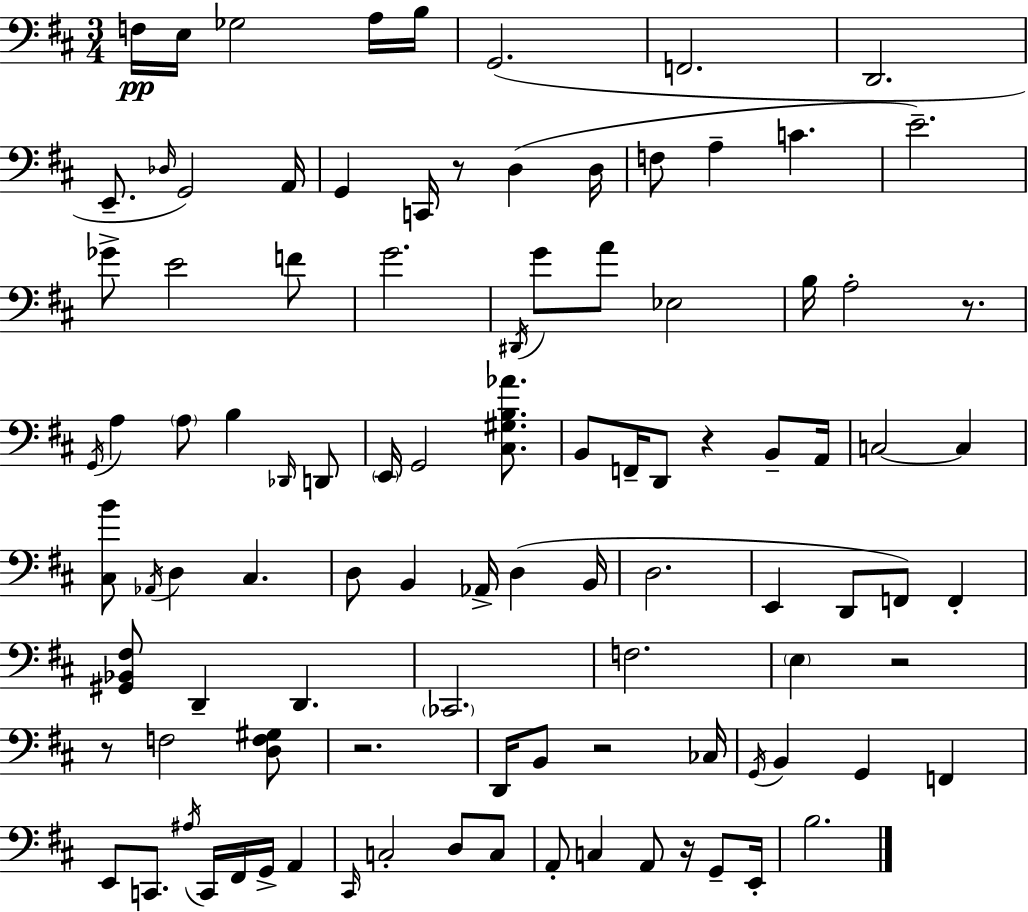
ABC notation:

X:1
T:
M:3/4
L:1/8
K:D clef=bass
!pp!=F,/2 E,/2 _G,4 A,/2 B,/2 | (G,,6 | =F,,6 | D,,6 |
!tenuto!E,,3/2 {_D,/2} G,,4) A,,/2 | G,,2 =C,,/2 z (D,2 D,/2 | =F, !tenuto!A,2 =C3 | !tenuto!E6) |
!accent!_G E4 =F | G6 | {/^D,,/2} G A _E,4 | B,/2 .A,4 z3/2 |
{/G,,/2} A,2 A, B,2 {_D,,/2} =D,, | E,,/2 G,,4 [C,^G,B,_A]3/2 | B,, !tenuto!=F,,/2 D,, z2 !tenuto!B,, A,,/2 | =C,4- =C,2 |
[C,B] {/_A,,/2} D,2 C,3 | D, B,,2 !accent!_A,,/2 (D,2 B,,/2 | D,6 | E,,2 D,, =F,,) .=F,,2 |
[^G,,_B,,F,] !tenuto!D,,2 D,,3 | _C,,6 | =F,6 | E,2 z4 |
z =F,4 [D,=F,^G,] | z6 | D,,/2 B,, z4 _C,/2 | {/G,,/2} B,,2 G,,2 =F,,2 |
E,, =C,,3/2 {/^A,/2} =C,,/2 F,,/2 !accent!G,,/2 =A,,2 | {C,,/2} .=C,4 D, =C, | .A,, =C,2 A,, z/2 !tenuto!G,, .E,,/2 | B,6 |]